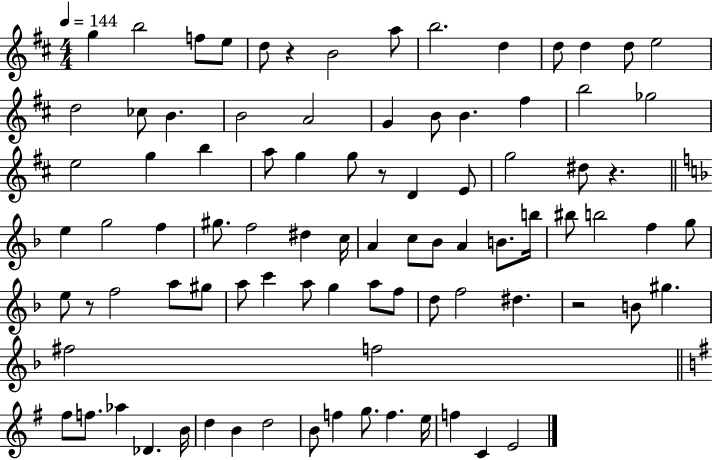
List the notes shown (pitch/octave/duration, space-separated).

G5/q B5/h F5/e E5/e D5/e R/q B4/h A5/e B5/h. D5/q D5/e D5/q D5/e E5/h D5/h Cb5/e B4/q. B4/h A4/h G4/q B4/e B4/q. F#5/q B5/h Gb5/h E5/h G5/q B5/q A5/e G5/q G5/e R/e D4/q E4/e G5/h D#5/e R/q. E5/q G5/h F5/q G#5/e. F5/h D#5/q C5/s A4/q C5/e Bb4/e A4/q B4/e. B5/s B#5/e B5/h F5/q G5/e E5/e R/e F5/h A5/e G#5/e A5/e C6/q A5/e G5/q A5/e F5/e D5/e F5/h D#5/q. R/h B4/e G#5/q. F#5/h F5/h F#5/e F5/e. Ab5/q Db4/q. B4/s D5/q B4/q D5/h B4/e F5/q G5/e. F5/q. E5/s F5/q C4/q E4/h